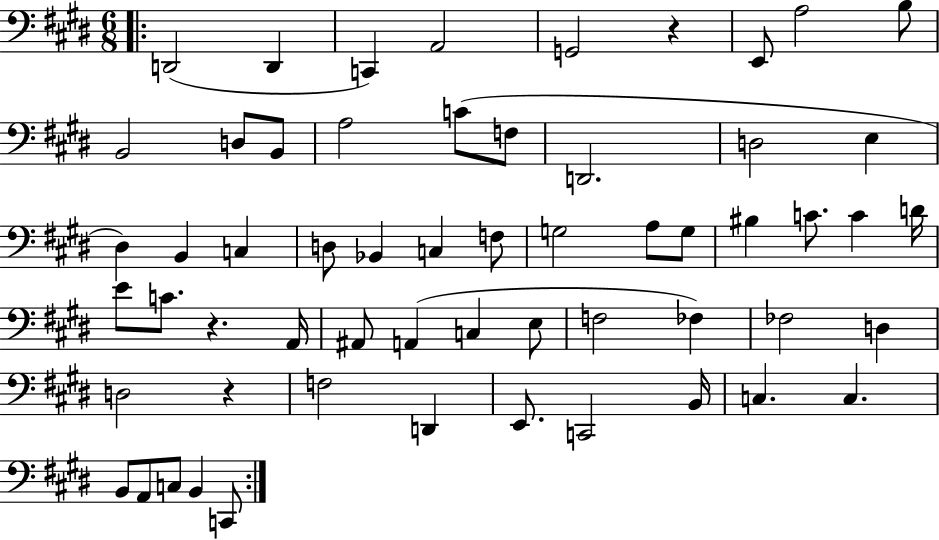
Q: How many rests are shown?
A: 3